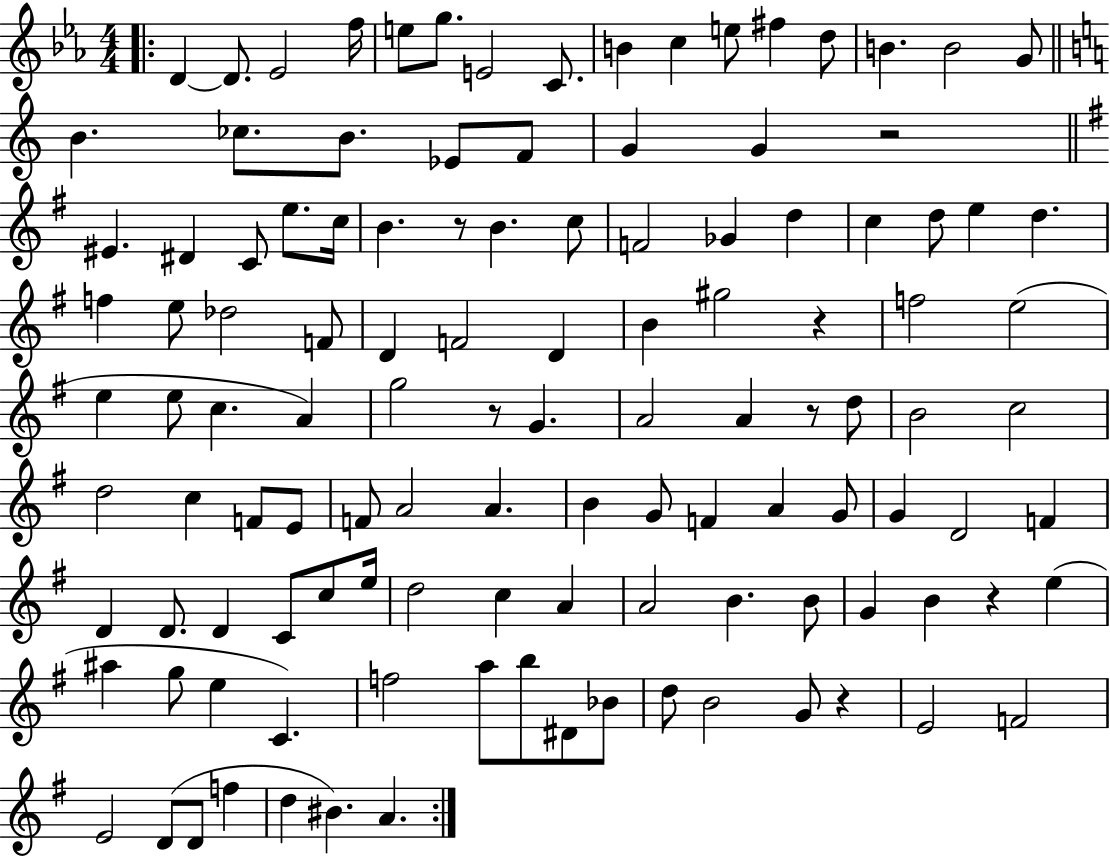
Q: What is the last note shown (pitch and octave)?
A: A4